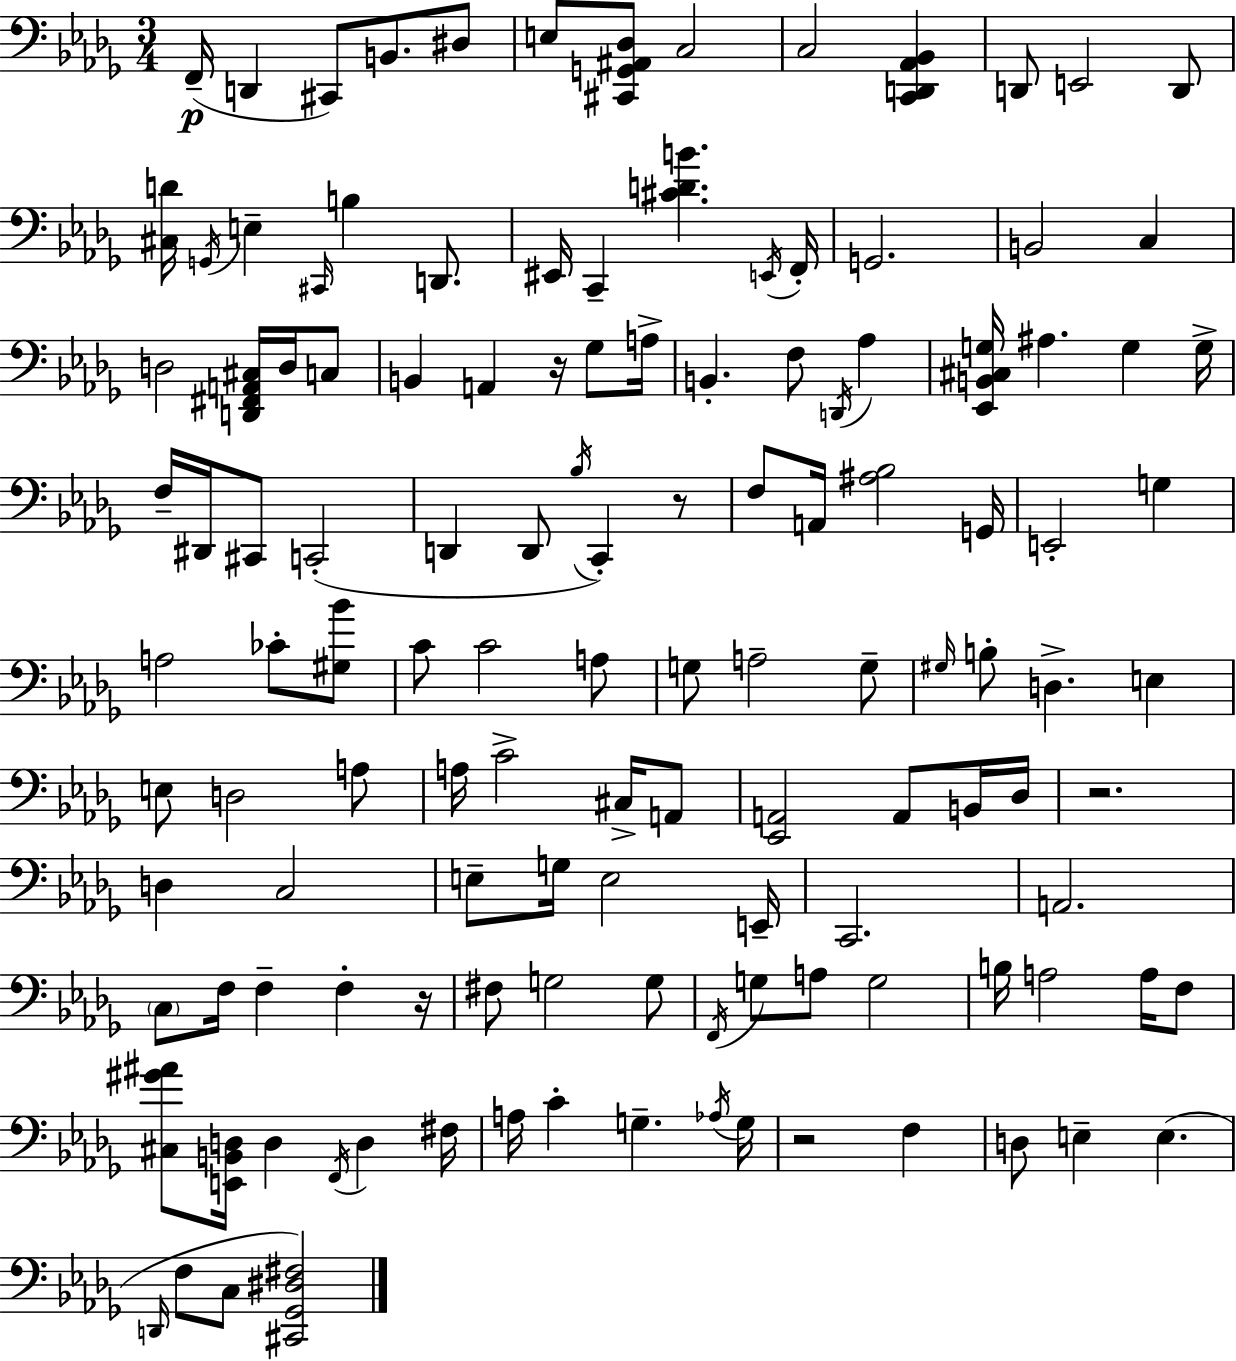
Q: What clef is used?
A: bass